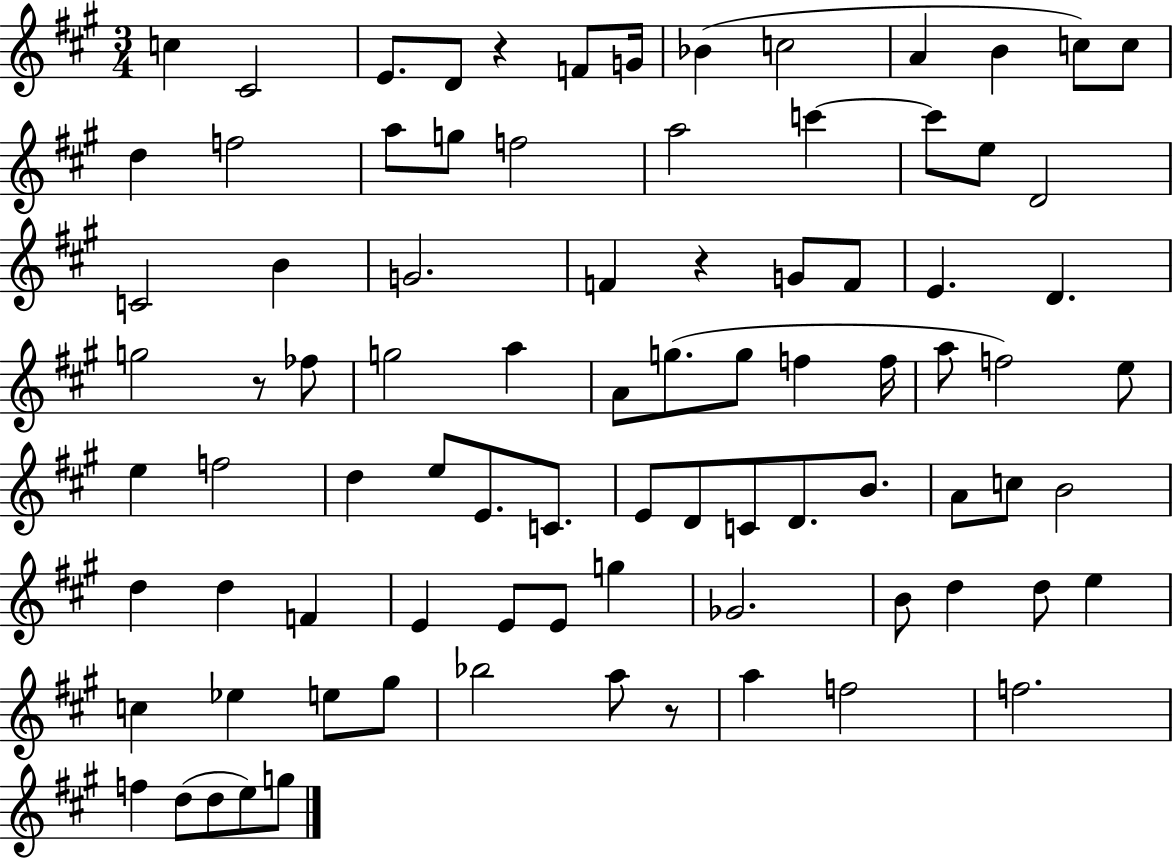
X:1
T:
M:3/4
L:1/8
K:A
=c2 ^C4 | E3/2 D z2 =F =G/2 | (_B2 =c4 | A2 B2 =c) =c |
d2 =f4 | a =g =f4 | a4 =c'2- | =c' e D4 |
=C4 B2 | =G6 | =F2 z2 =G =F | E3 D3 |
=g4 z _f | =g4 a2 | A (=g3/2 =g =f2 =f/2 | a =f4) e |
e2 =f4 | d2 e E3/2 =C3/2 | E D =C D3/2 B3/2 | A =c B4 |
d2 d2 =F2 | E2 E E =g2 | _G6 | B d2 d e2 |
=c2 _e2 =e g | _b4 a z | a2 =f4 | =f6 |
=f2 (d d e) =g |]